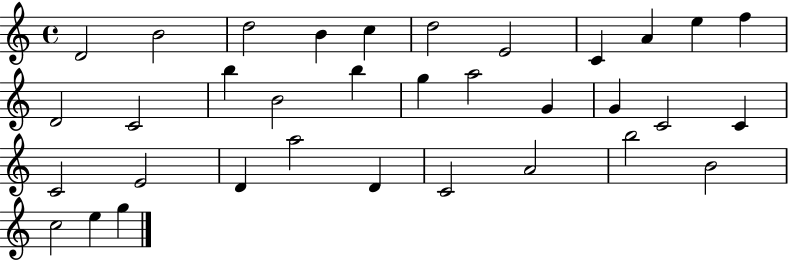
{
  \clef treble
  \time 4/4
  \defaultTimeSignature
  \key c \major
  d'2 b'2 | d''2 b'4 c''4 | d''2 e'2 | c'4 a'4 e''4 f''4 | \break d'2 c'2 | b''4 b'2 b''4 | g''4 a''2 g'4 | g'4 c'2 c'4 | \break c'2 e'2 | d'4 a''2 d'4 | c'2 a'2 | b''2 b'2 | \break c''2 e''4 g''4 | \bar "|."
}